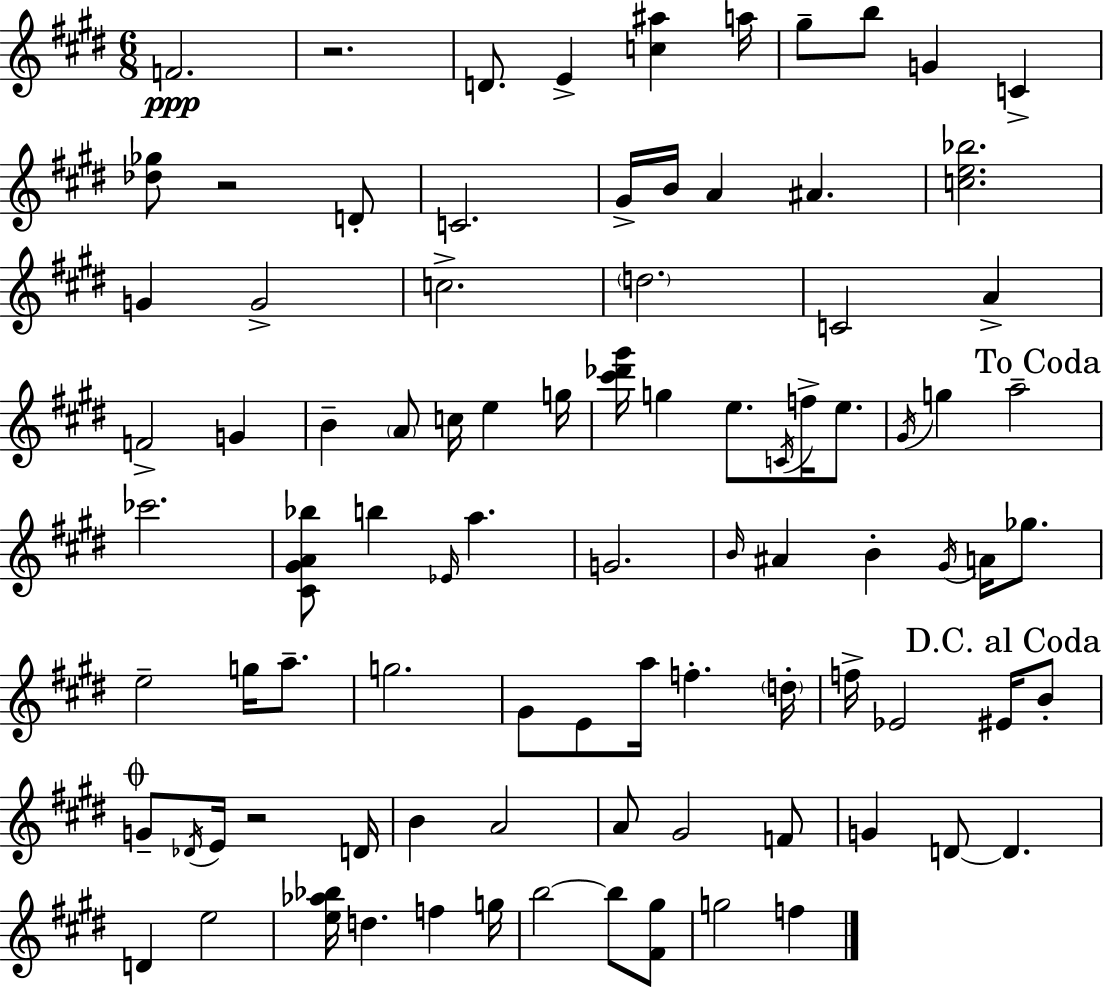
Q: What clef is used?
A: treble